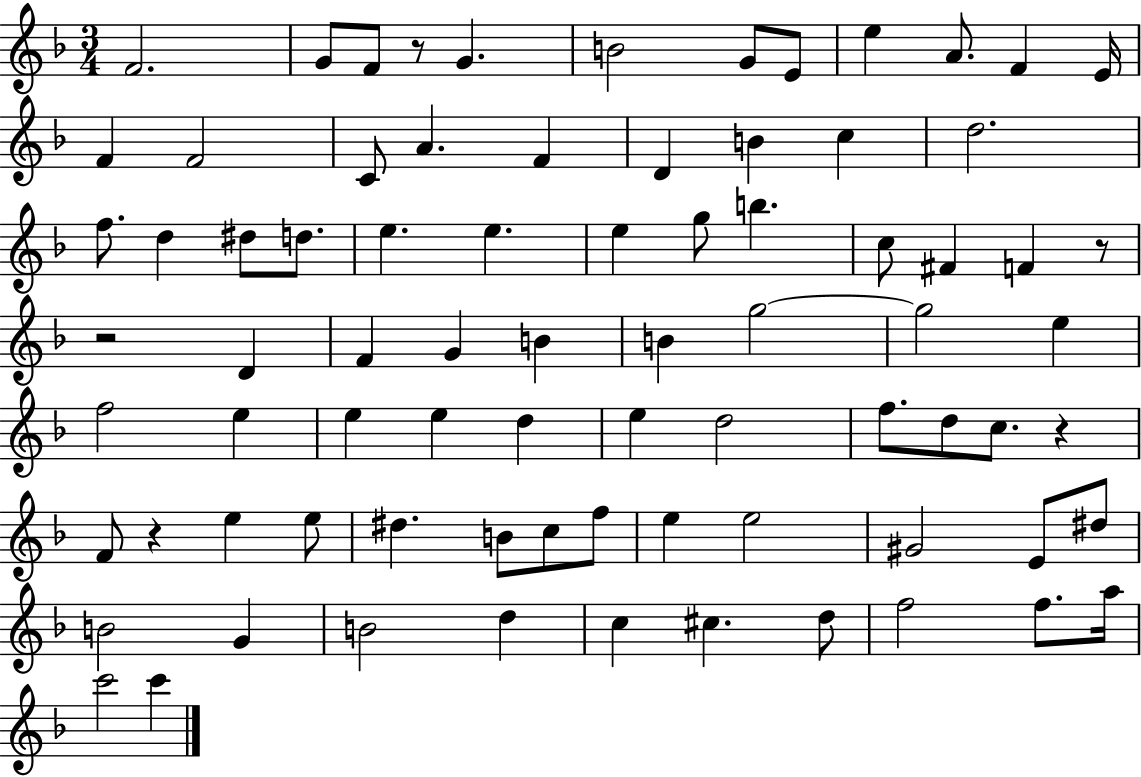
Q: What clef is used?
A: treble